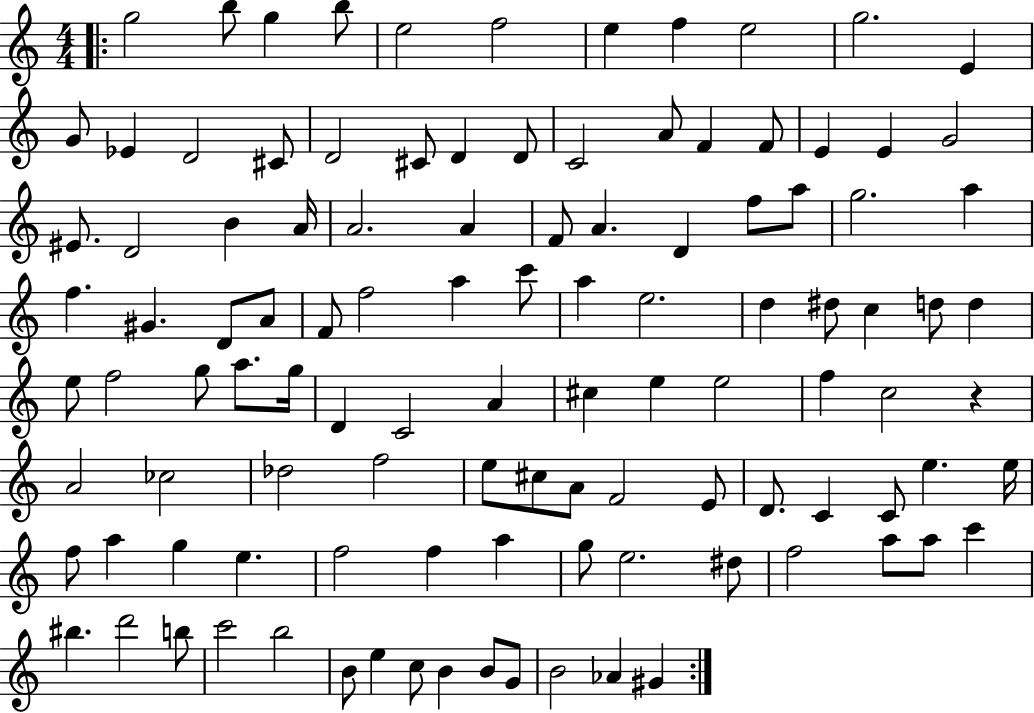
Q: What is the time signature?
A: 4/4